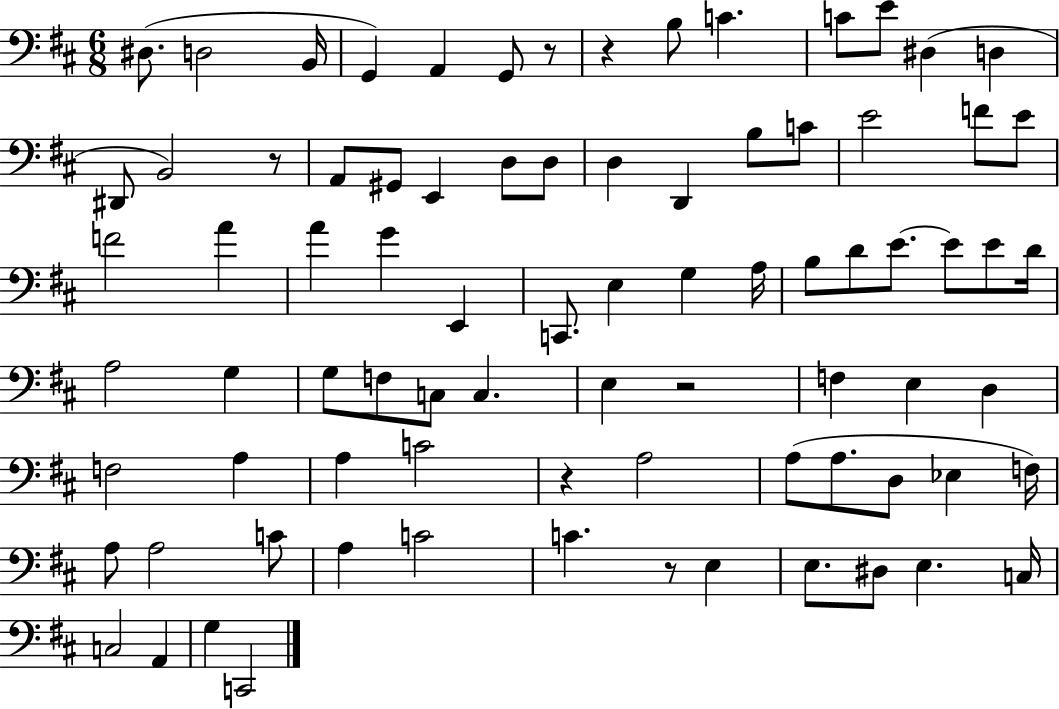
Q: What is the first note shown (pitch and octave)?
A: D#3